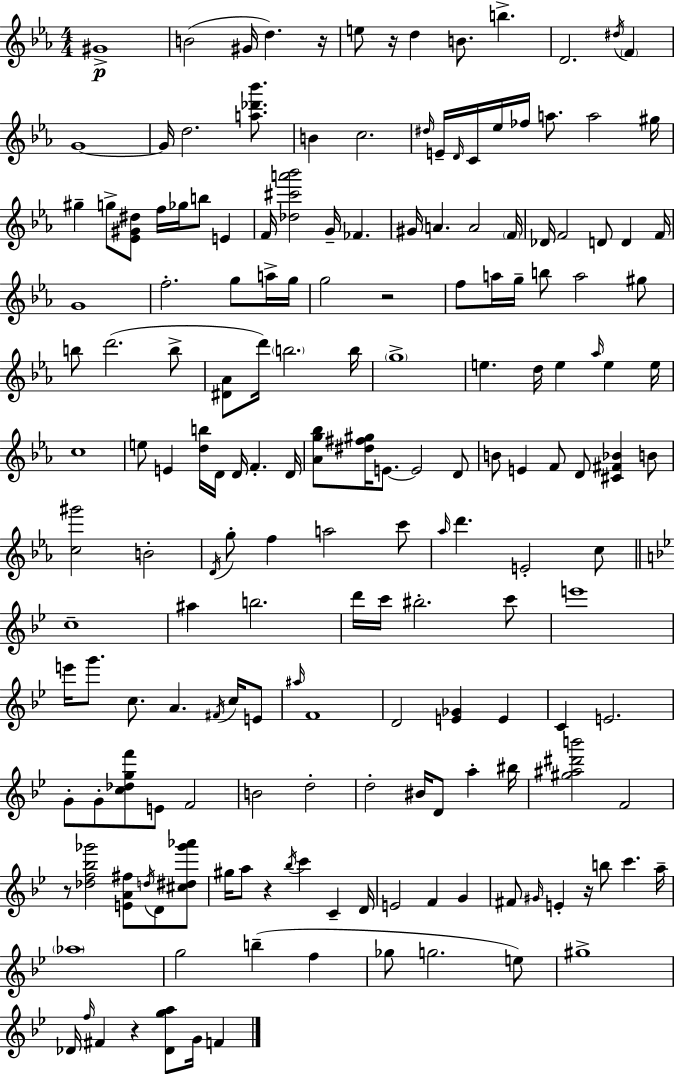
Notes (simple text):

G#4/w B4/h G#4/s D5/q. R/s E5/e R/s D5/q B4/e. B5/q. D4/h. {D#5/s} F4/q G4/w G4/s D5/h. [A5,Db6,Bb6]/e. B4/q C5/h. {D#5/s} E4/s {D4/s} C4/s Eb5/s Fb5/s A5/e. A5/h G#5/s G#5/q G5/e [Eb4,G#4,D#5]/e F5/s Gb5/s B5/e E4/q F4/s [Db5,C#6,A6,Bb6]/h G4/s Fb4/q. G#4/s A4/q. A4/h F4/s Db4/s F4/h D4/e D4/q F4/s G4/w F5/h. G5/e A5/s G5/s G5/h R/h F5/e A5/s G5/s B5/e A5/h G#5/e B5/e D6/h. B5/e [D#4,Ab4]/e D6/s B5/h. B5/s G5/w E5/q. D5/s E5/q {Ab5/s} E5/q E5/s C5/w E5/e E4/q [D5,B5]/s D4/s D4/s F4/q. D4/s [Ab4,G5,Bb5]/e [D#5,F#5,G#5]/s E4/e. E4/h D4/e B4/e E4/q F4/e D4/e [C#4,F#4,Bb4]/q B4/e [C5,G#6]/h B4/h {D4/s} G5/e F5/q A5/h C6/e {Ab5/s} D6/q. E4/h C5/e C5/w A#5/q B5/h. D6/s C6/s B#5/h. C6/e E6/w E6/s G6/e. C5/e. A4/q. {F#4/s} C5/s E4/e {A#5/s} F4/w D4/h [E4,Gb4]/q E4/q C4/q E4/h. G4/e G4/e [C5,Db5,G5,F6]/e E4/e F4/h B4/h D5/h D5/h B#4/s D4/e A5/q B#5/s [G#5,A#5,D#6,B6]/h F4/h R/e [Db5,F5,Bb5,Gb6]/h [E4,A4,F#5]/e {D5/s} D4/e [C#5,D#5,Gb6,Ab6]/e G#5/s A5/e R/q {Bb5/s} C6/q C4/q D4/s E4/h F4/q G4/q F#4/e {G#4/s} E4/q R/s B5/e C6/q. A5/s Ab5/w G5/h B5/q F5/q Gb5/e G5/h. E5/e G#5/w Db4/s {F5/s} F#4/q R/q [Db4,G5,A5]/e G4/s F4/q